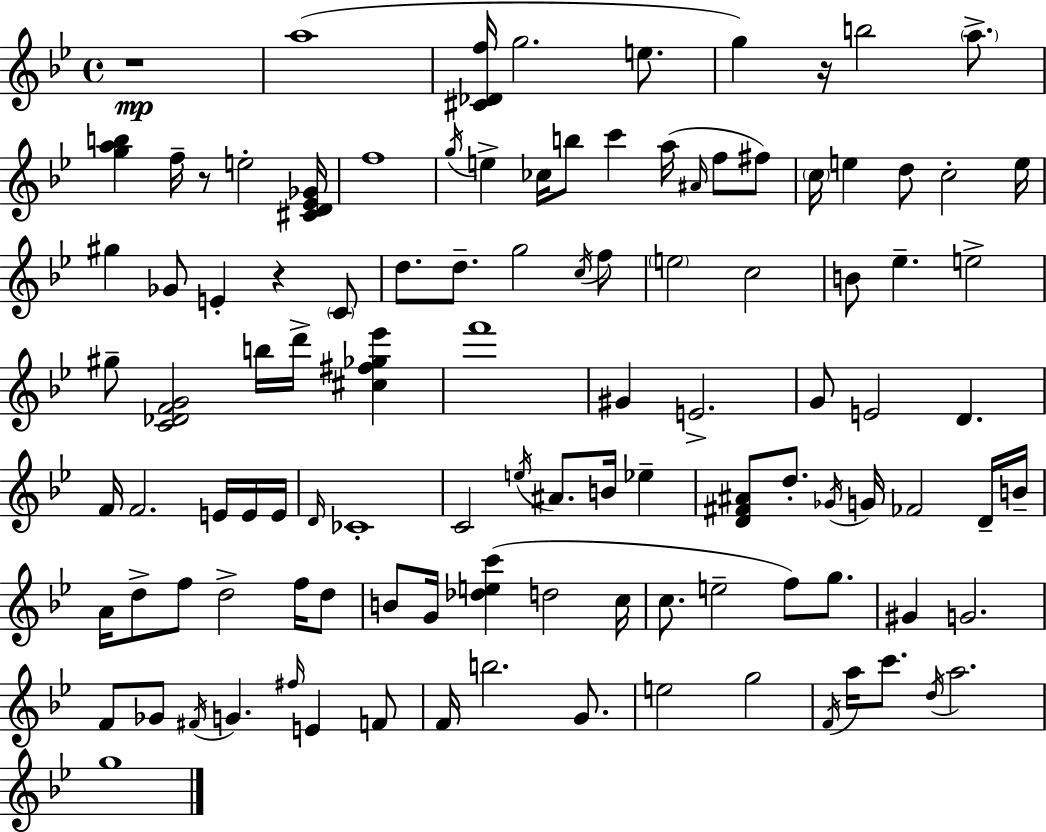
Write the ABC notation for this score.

X:1
T:
M:C
L:1/8
K:Bb
!mp!z8 | (a8 | [^C_Df]/2 g6 =e3/2 | g2) z/2 =b4 !accent!a3/2 |
[ga=b]2 !tenuto!f/2 z .=e4 [^CD_E_G]/2 | f8 | {/g/2} !accent!=e2 _c/2 =b =c'2 (a/2 {^A/2} f ^f) | c/2 =e2 d .c4 =e/2 |
^g2 _G .=E2 z2 C | d3/2 !tenuto!d3/2 g4 {/c/2} f | =e4 c4 | =B !tenuto!e3 !accent!=e4 |
!tenuto!^g [C_DF=G]4 =b/2 !accent!=d'/2 [^c^f_ge']2 | f'8 | ^G2 !accent!=E6 | G =E4 D3 |
F/2 F6 =E/2 =E/2 =E/2 | {D/2} ._C8 | C4 {/=e/2} ^A3/2 =B/2 !tenuto!_e2 | [D^F^A] .d3/2 {/_G/2} =G/2 _F4 !tenuto!D/2 !tenuto!=B/2 |
A/2 !accent!d f !accent!d4 f/2 d | =B G/2 ([_d=ec']2 =d4 c/2 | c3/2 !tenuto!=e4 f) g3/2 | ^G2 =G6 |
F _G {/^F/2} =G3 {^f/2} =E2 =F | F/2 =b6 G3/2 | =e4 g4 | {/F/2} a/2 c'3/2 {/d/2} a6 |
g8 |]